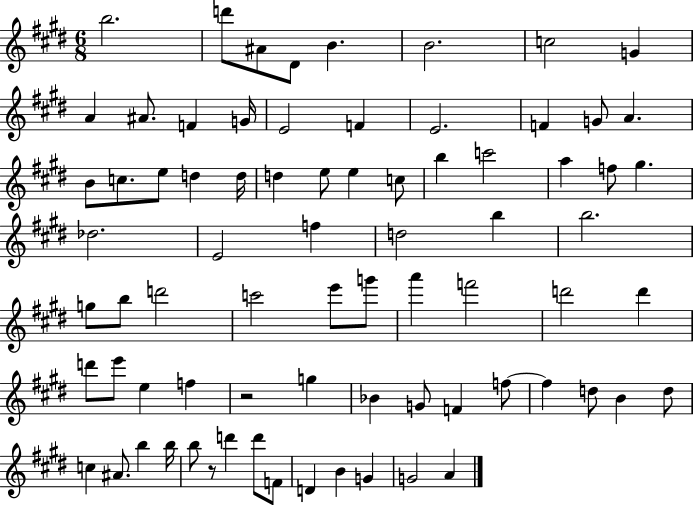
B5/h. D6/e A#4/e D#4/e B4/q. B4/h. C5/h G4/q A4/q A#4/e. F4/q G4/s E4/h F4/q E4/h. F4/q G4/e A4/q. B4/e C5/e. E5/e D5/q D5/s D5/q E5/e E5/q C5/e B5/q C6/h A5/q F5/e G#5/q. Db5/h. E4/h F5/q D5/h B5/q B5/h. G5/e B5/e D6/h C6/h E6/e G6/e A6/q F6/h D6/h D6/q D6/e E6/e E5/q F5/q R/h G5/q Bb4/q G4/e F4/q F5/e F5/q D5/e B4/q D5/e C5/q A#4/e. B5/q B5/s B5/e R/e D6/q D6/e F4/e D4/q B4/q G4/q G4/h A4/q